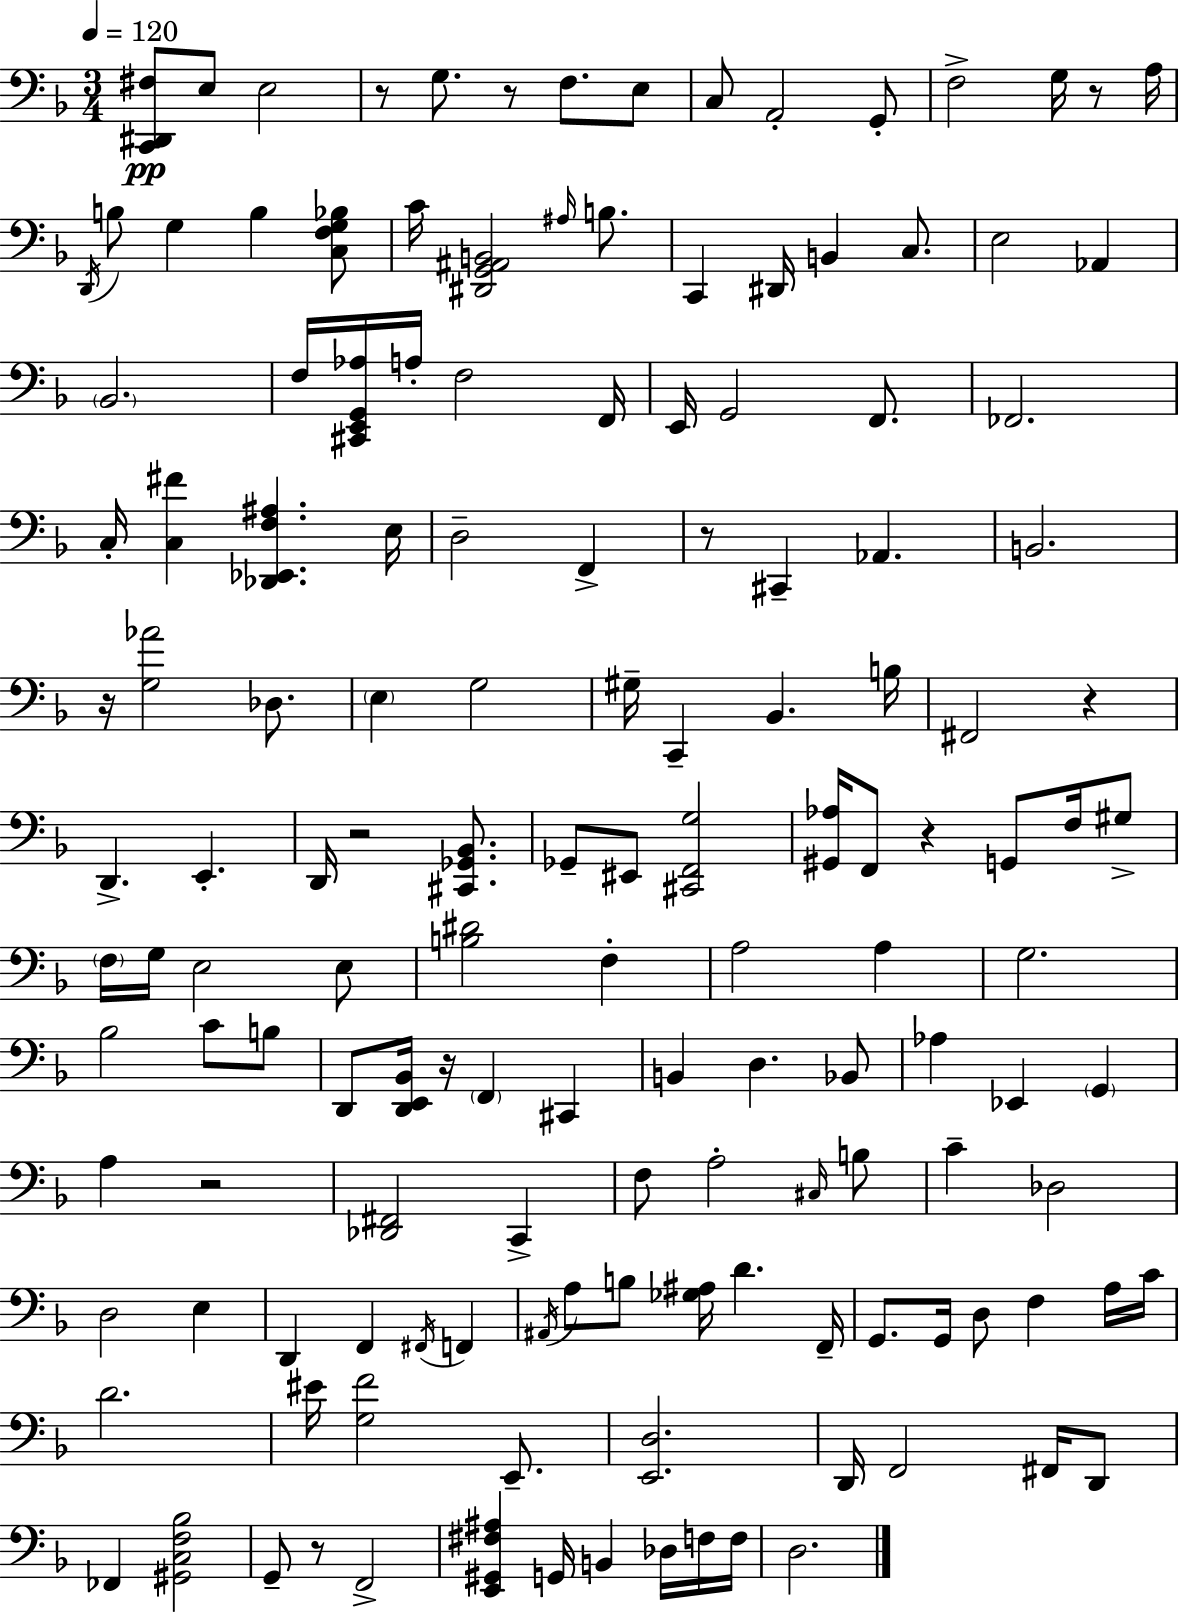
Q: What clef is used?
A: bass